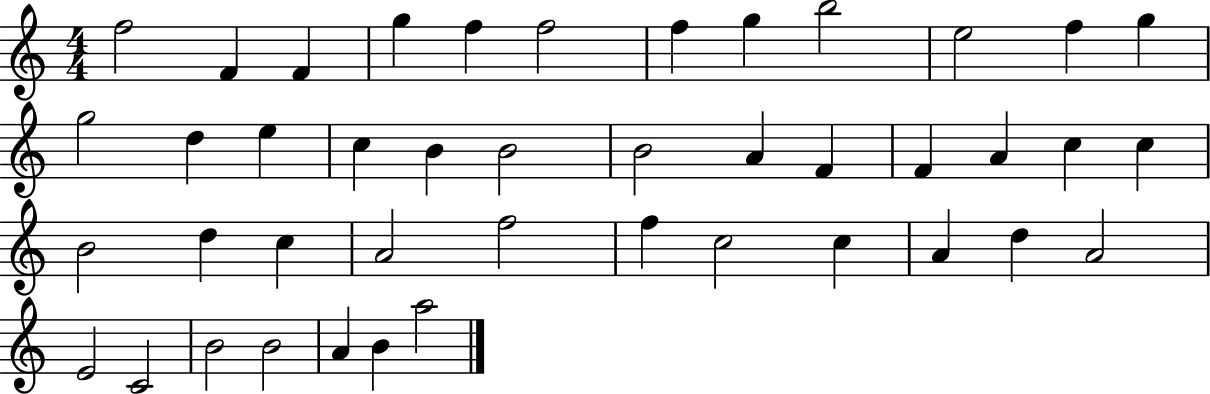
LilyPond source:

{
  \clef treble
  \numericTimeSignature
  \time 4/4
  \key c \major
  f''2 f'4 f'4 | g''4 f''4 f''2 | f''4 g''4 b''2 | e''2 f''4 g''4 | \break g''2 d''4 e''4 | c''4 b'4 b'2 | b'2 a'4 f'4 | f'4 a'4 c''4 c''4 | \break b'2 d''4 c''4 | a'2 f''2 | f''4 c''2 c''4 | a'4 d''4 a'2 | \break e'2 c'2 | b'2 b'2 | a'4 b'4 a''2 | \bar "|."
}